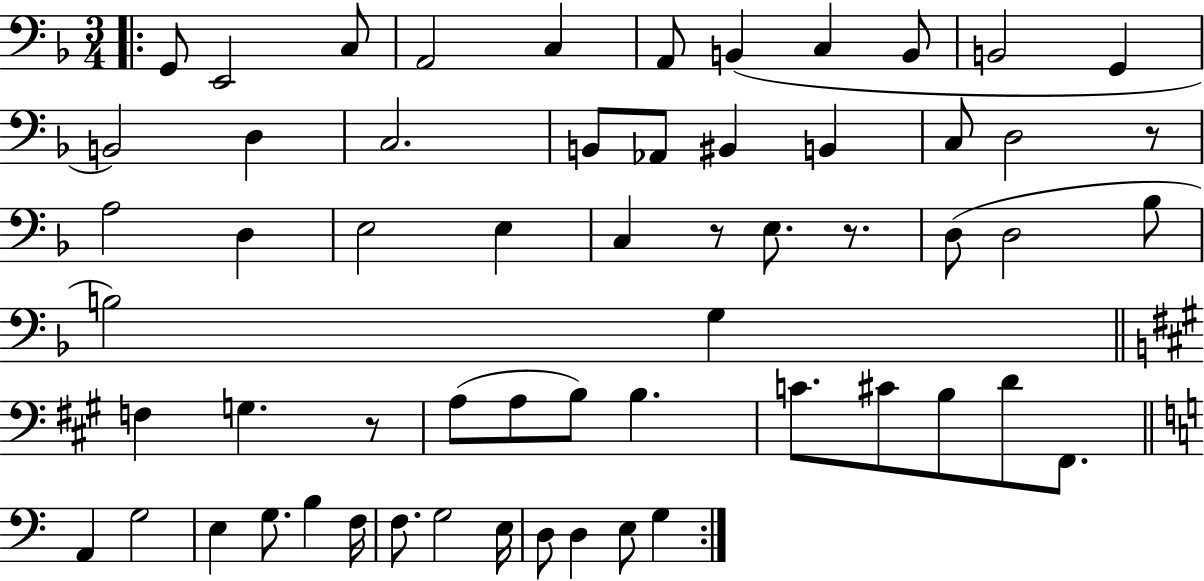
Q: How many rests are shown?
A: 4